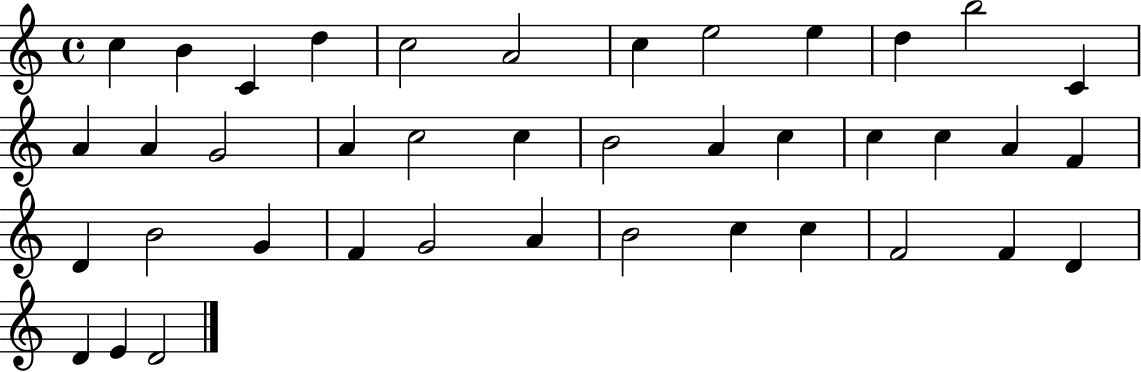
{
  \clef treble
  \time 4/4
  \defaultTimeSignature
  \key c \major
  c''4 b'4 c'4 d''4 | c''2 a'2 | c''4 e''2 e''4 | d''4 b''2 c'4 | \break a'4 a'4 g'2 | a'4 c''2 c''4 | b'2 a'4 c''4 | c''4 c''4 a'4 f'4 | \break d'4 b'2 g'4 | f'4 g'2 a'4 | b'2 c''4 c''4 | f'2 f'4 d'4 | \break d'4 e'4 d'2 | \bar "|."
}